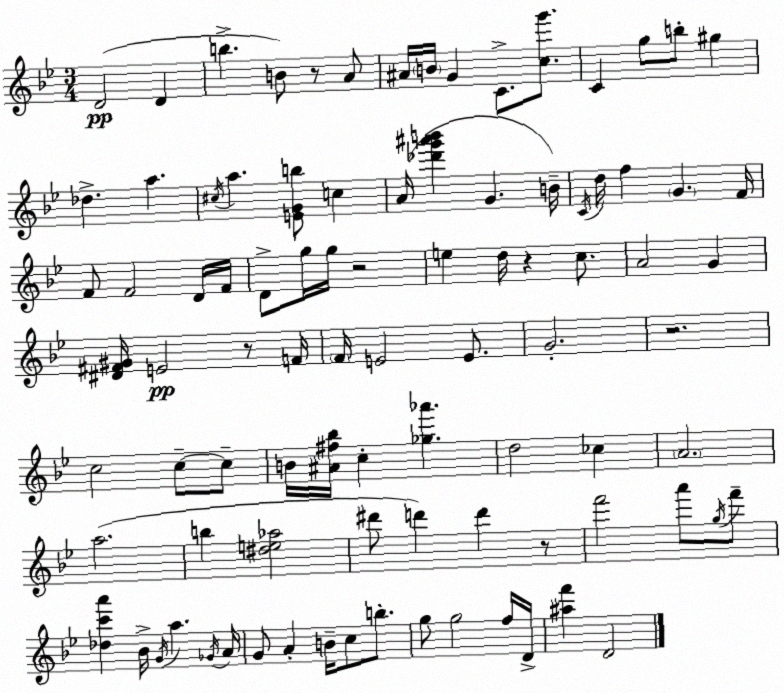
X:1
T:
M:3/4
L:1/8
K:Gm
(!pp!D4 D2 | !accent!=b3 =B) z A | ^A/2 =B/2 G2 !accent!C3/2 [cg']3/2 | C2 g .=b ^g2 |
!accent!_d3 a3 | {/^c/2} a3 [=EG=b] =c2 | (A/2 [_d'g'^a'=b']2 G3 !tenuto!=B/2) | {/C/2} d/2 f2 G3 F/2 |
F F4 D/2 F/2 | !accent!D g/2 g/2 z4 | =e2 d/2 z2 c3/2 | A4 G2 |
[^D^F^G]/2 !pp!=E4 z =F/2 | F/2 =E4 =E3/2 | .G6 | z6 |
c4 !tenuto!c- !tenuto!c | =B/2 [^A^f_b]/2 .c2 [_g_a']3 | d4 _c2 | A6 |
(a6 | =b2 [^d=e_a]4 | ^d' =d'2) =d'2 z | f'4 a' {/g/2} !tenuto!f' |
[_dc'a']2 !accent!B/2 {/G/2} a3 {/_G/2} A/2 | G .A2 !tenuto!=B/2 c .=b3/2 | g g4 f/2 !accent!D/2 | [^af']2 D4 |]